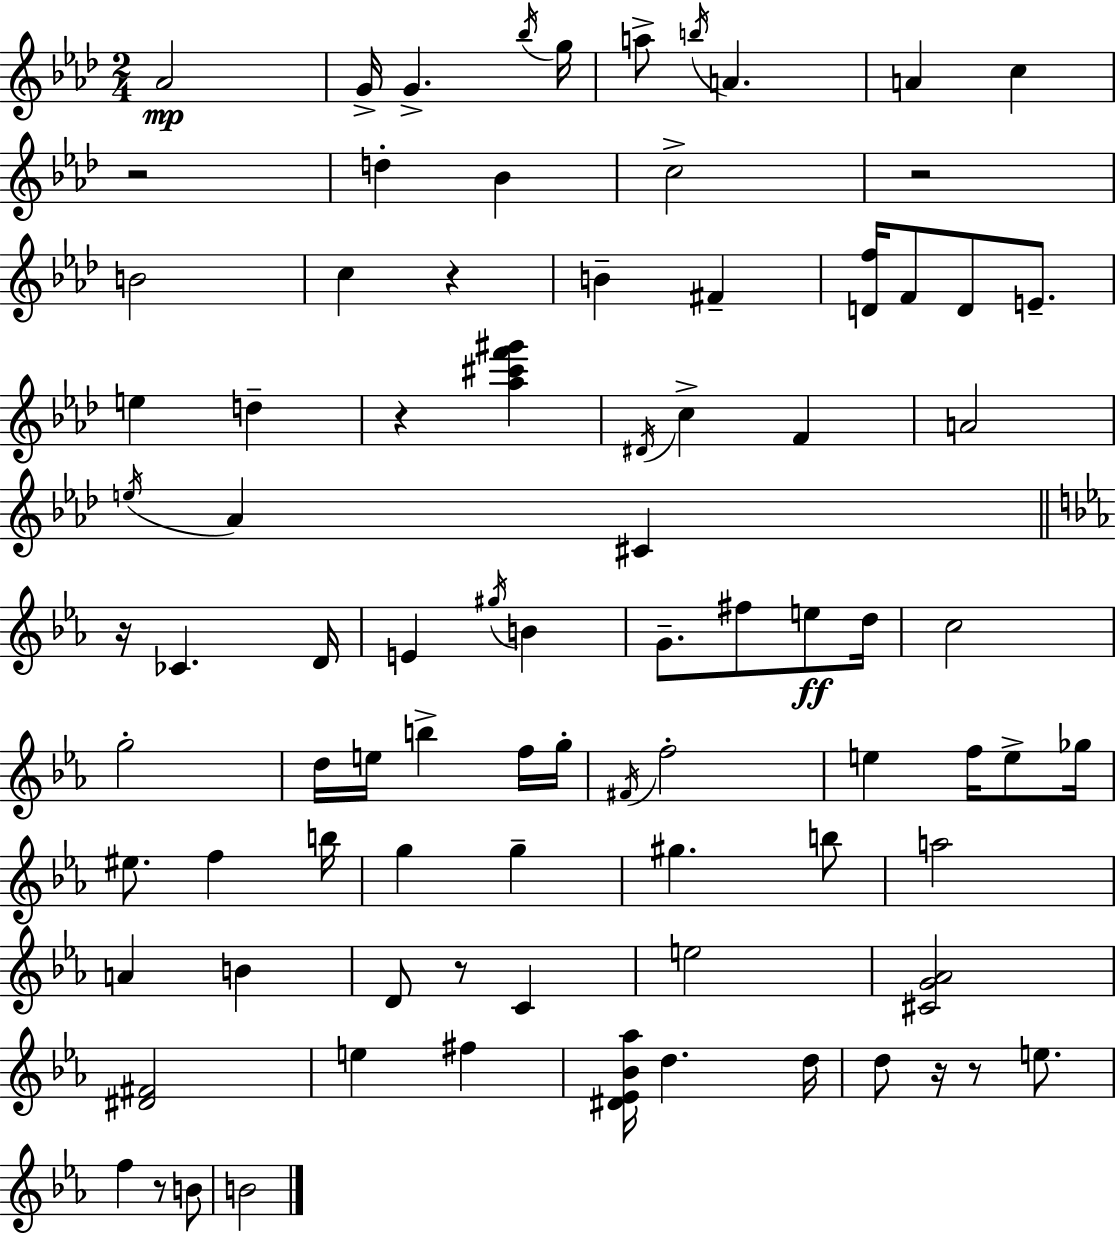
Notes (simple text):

Ab4/h G4/s G4/q. {Bb5/s} G5/s A5/e {B5/s} A4/q. A4/q C5/q R/h D5/q Bb4/q C5/h R/h B4/h C5/q R/q B4/q F#4/q [D4,F5]/s F4/e D4/e E4/e. E5/q D5/q R/q [Ab5,C#6,F6,G#6]/q {D#4/s} C5/q F4/q A4/h {E5/s} Ab4/q C#4/q R/s Cb4/q. D4/s E4/q {G#5/s} B4/q G4/e. F#5/e E5/e D5/s C5/h G5/h D5/s E5/s B5/q F5/s G5/s {F#4/s} F5/h E5/q F5/s E5/e Gb5/s E#5/e. F5/q B5/s G5/q G5/q G#5/q. B5/e A5/h A4/q B4/q D4/e R/e C4/q E5/h [C#4,G4,Ab4]/h [D#4,F#4]/h E5/q F#5/q [D#4,Eb4,Bb4,Ab5]/s D5/q. D5/s D5/e R/s R/e E5/e. F5/q R/e B4/e B4/h